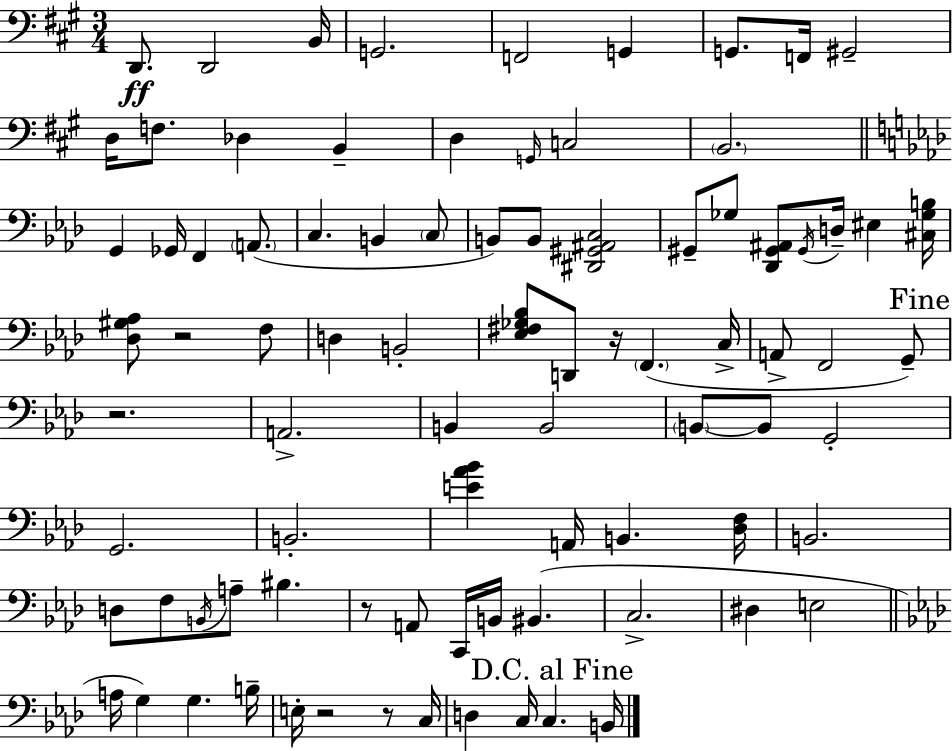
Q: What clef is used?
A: bass